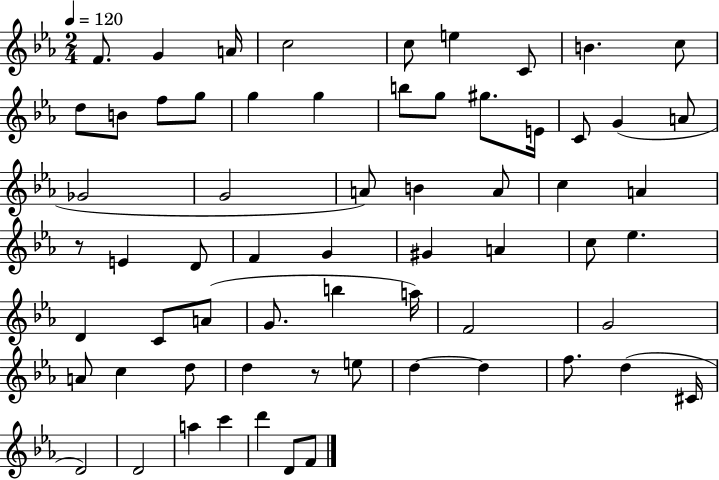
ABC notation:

X:1
T:
M:2/4
L:1/8
Q:1/4=120
K:Eb
F3/2 G2 =A/2 | c4 | c =e2 C | =B3 c |
d =B f g | g2 g2 | =b g ^g3/2 =E/2 | C (G2 =A |
_G4 | G4 | =A) =B2 =A | c2 =A2 |
z =E2 D | F2 G2 | ^G2 =A2 | c e3 |
D2 C (=A | G3/2 =b2 =a/2) | F4 | G4 |
=A c2 d | d2 z =e | d2- d2 | f3/2 (d2 ^C/2 |
D4) | D4 | =a2 c'2 | d'2 D F |]